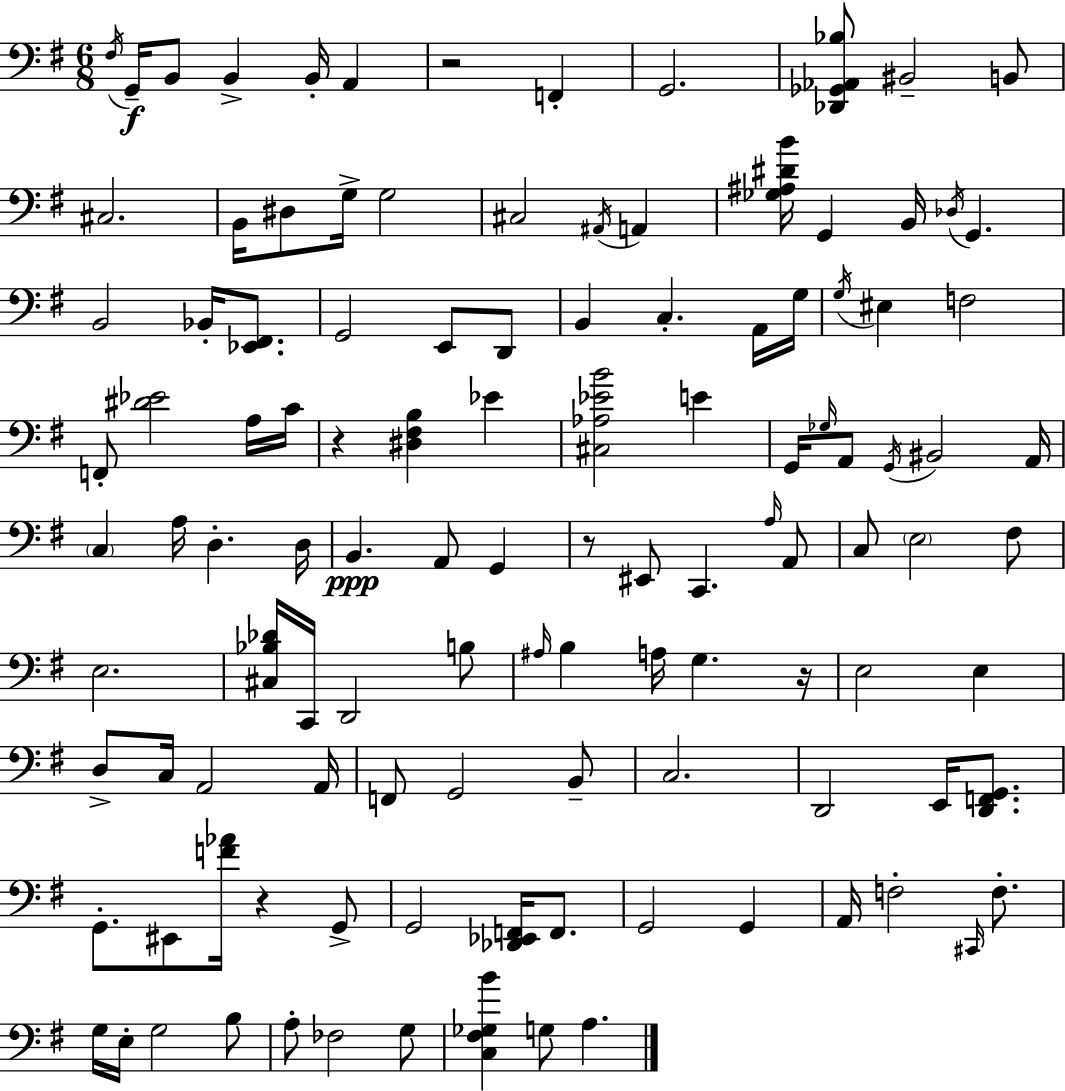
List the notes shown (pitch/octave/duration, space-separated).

{F#3/s} G2/s B2/e B2/q B2/s A2/q R/h F2/q G2/h. [Db2,Gb2,Ab2,Bb3]/e B#2/h B2/e C#3/h. B2/s D#3/e G3/s G3/h C#3/h {A#2/s} A2/q [Gb3,A#3,D#4,B4]/s G2/q B2/s {Db3/s} G2/q. B2/h Bb2/s [Eb2,F#2]/e. G2/h E2/e D2/e B2/q C3/q. A2/s G3/s {G3/s} E#3/q F3/h F2/e [D#4,Eb4]/h A3/s C4/s R/q [D#3,F#3,B3]/q Eb4/q [C#3,Ab3,Eb4,B4]/h E4/q G2/s {Gb3/s} A2/e {G2/s} B#2/h A2/s C3/q A3/s D3/q. D3/s B2/q. A2/e G2/q R/e E#2/e C2/q. {A3/s} A2/e C3/e E3/h F#3/e E3/h. [C#3,Bb3,Db4]/s C2/s D2/h B3/e {A#3/s} B3/q A3/s G3/q. R/s E3/h E3/q D3/e C3/s A2/h A2/s F2/e G2/h B2/e C3/h. D2/h E2/s [D2,F2,G2]/e. G2/e. E#2/e [F4,Ab4]/s R/q G2/e G2/h [Db2,Eb2,F2]/s F2/e. G2/h G2/q A2/s F3/h {C#2/s} F3/e. G3/s E3/s G3/h B3/e A3/e Fb3/h G3/e [C3,F#3,Gb3,B4]/q G3/e A3/q.